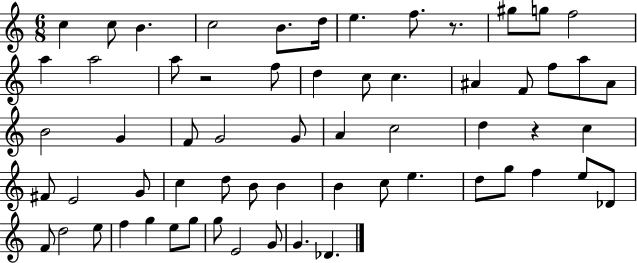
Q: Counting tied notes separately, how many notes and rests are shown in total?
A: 62